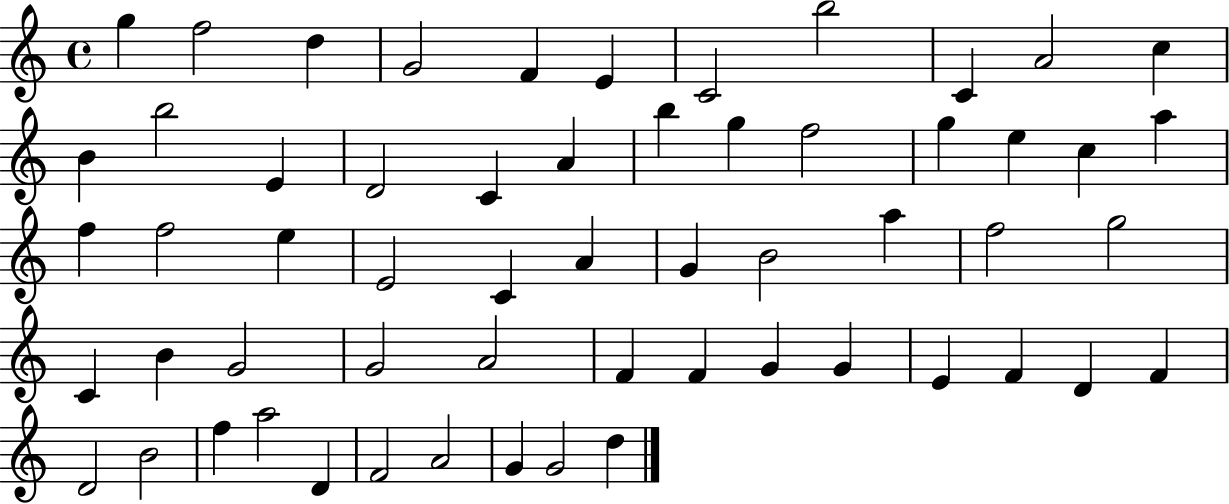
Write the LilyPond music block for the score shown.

{
  \clef treble
  \time 4/4
  \defaultTimeSignature
  \key c \major
  g''4 f''2 d''4 | g'2 f'4 e'4 | c'2 b''2 | c'4 a'2 c''4 | \break b'4 b''2 e'4 | d'2 c'4 a'4 | b''4 g''4 f''2 | g''4 e''4 c''4 a''4 | \break f''4 f''2 e''4 | e'2 c'4 a'4 | g'4 b'2 a''4 | f''2 g''2 | \break c'4 b'4 g'2 | g'2 a'2 | f'4 f'4 g'4 g'4 | e'4 f'4 d'4 f'4 | \break d'2 b'2 | f''4 a''2 d'4 | f'2 a'2 | g'4 g'2 d''4 | \break \bar "|."
}